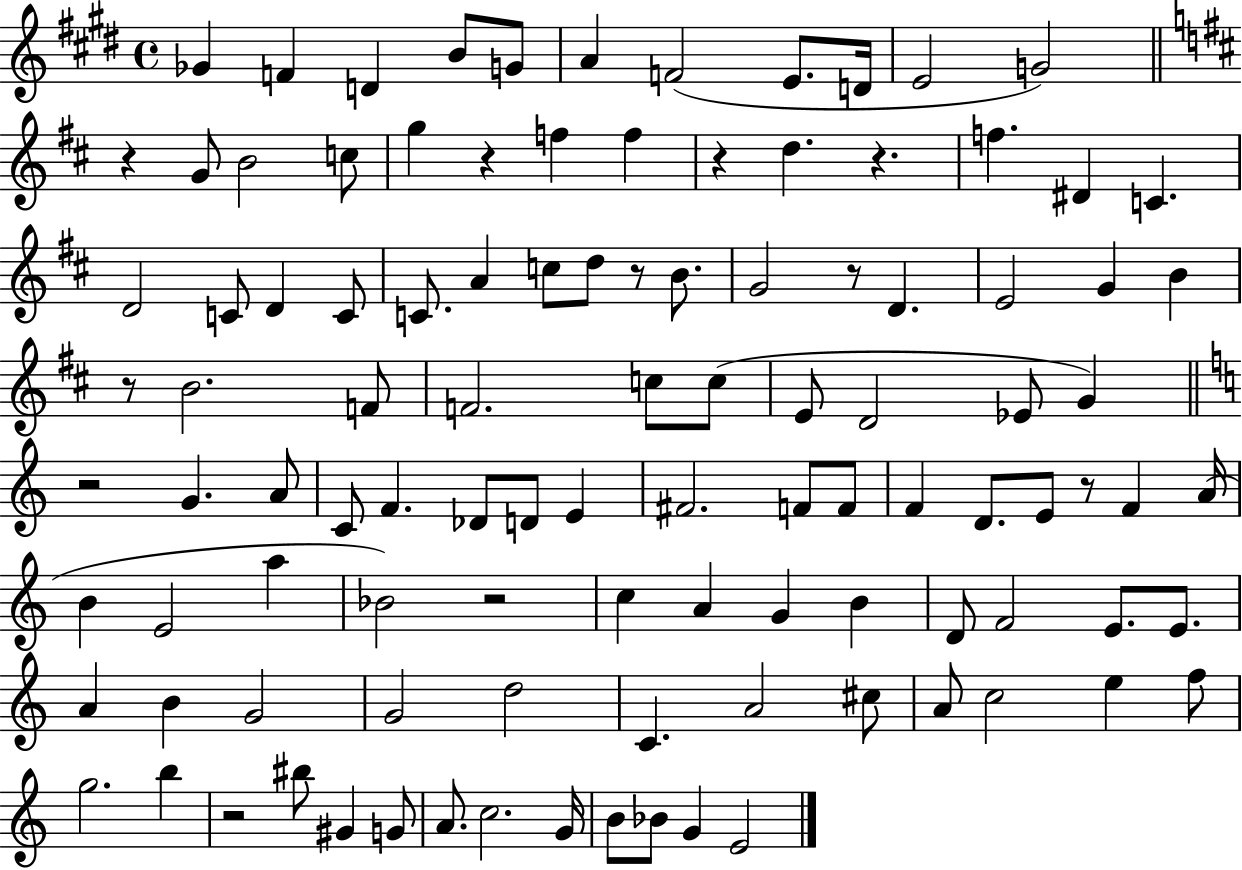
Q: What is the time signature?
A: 4/4